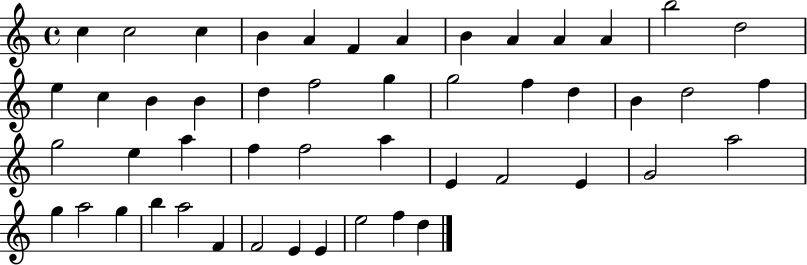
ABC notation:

X:1
T:
M:C
L:1/8
K:C
c2 c4 c2 | B2 A2 F2 A2 | B2 A2 A2 A2 | b4 d4 |
e2 c2 B2 B2 | d2 f4 g2 | g4 f2 d2 | B2 d4 f2 |
g4 e2 a2 | f2 f4 a2 | E2 F4 E2 | G4 a4 |
g2 a4 g2 | b2 a4 F2 | F4 E2 E2 | e4 f2 d2 |]